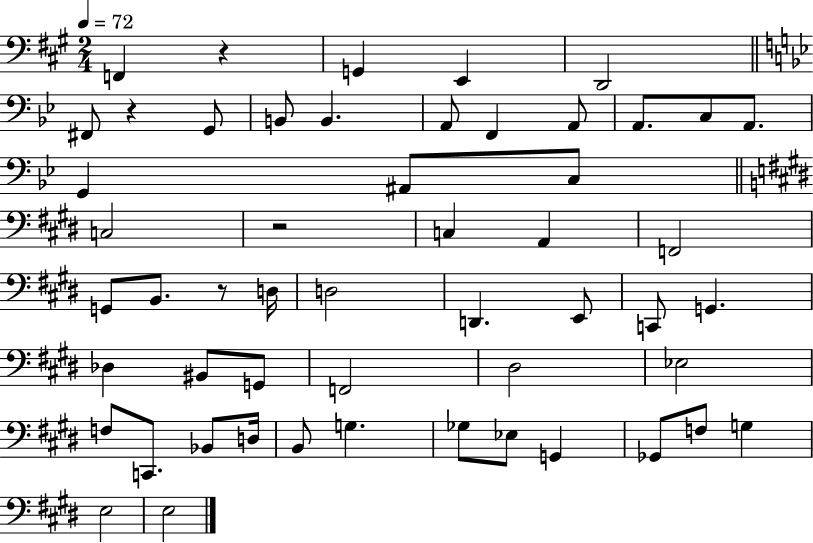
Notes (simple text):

F2/q R/q G2/q E2/q D2/h F#2/e R/q G2/e B2/e B2/q. A2/e F2/q A2/e A2/e. C3/e A2/e. G2/q A#2/e C3/e C3/h R/h C3/q A2/q F2/h G2/e B2/e. R/e D3/s D3/h D2/q. E2/e C2/e G2/q. Db3/q B#2/e G2/e F2/h D#3/h Eb3/h F3/e C2/e. Bb2/e D3/s B2/e G3/q. Gb3/e Eb3/e G2/q Gb2/e F3/e G3/q E3/h E3/h